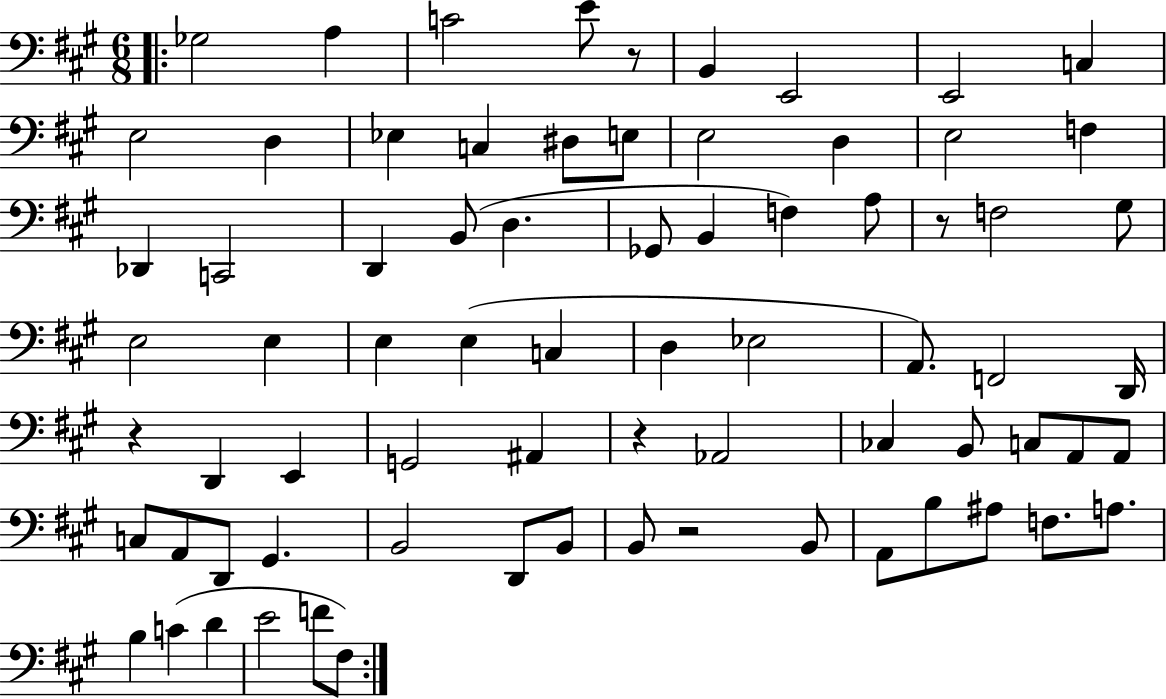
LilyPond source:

{
  \clef bass
  \numericTimeSignature
  \time 6/8
  \key a \major
  \repeat volta 2 { \bar ".|:" ges2 a4 | c'2 e'8 r8 | b,4 e,2 | e,2 c4 | \break e2 d4 | ees4 c4 dis8 e8 | e2 d4 | e2 f4 | \break des,4 c,2 | d,4 b,8( d4. | ges,8 b,4 f4) a8 | r8 f2 gis8 | \break e2 e4 | e4 e4( c4 | d4 ees2 | a,8.) f,2 d,16 | \break r4 d,4 e,4 | g,2 ais,4 | r4 aes,2 | ces4 b,8 c8 a,8 a,8 | \break c8 a,8 d,8 gis,4. | b,2 d,8 b,8 | b,8 r2 b,8 | a,8 b8 ais8 f8. a8. | \break b4 c'4( d'4 | e'2 f'8 fis8) | }
}